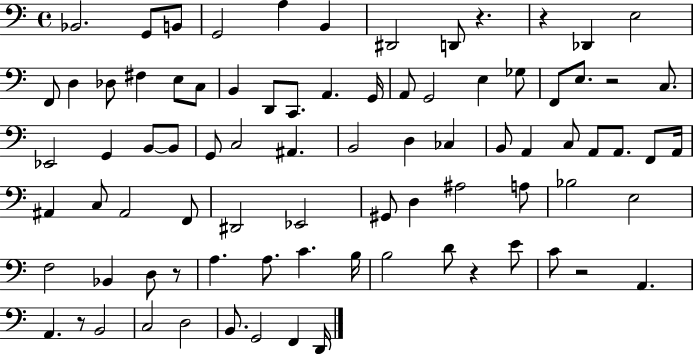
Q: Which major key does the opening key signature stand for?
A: C major